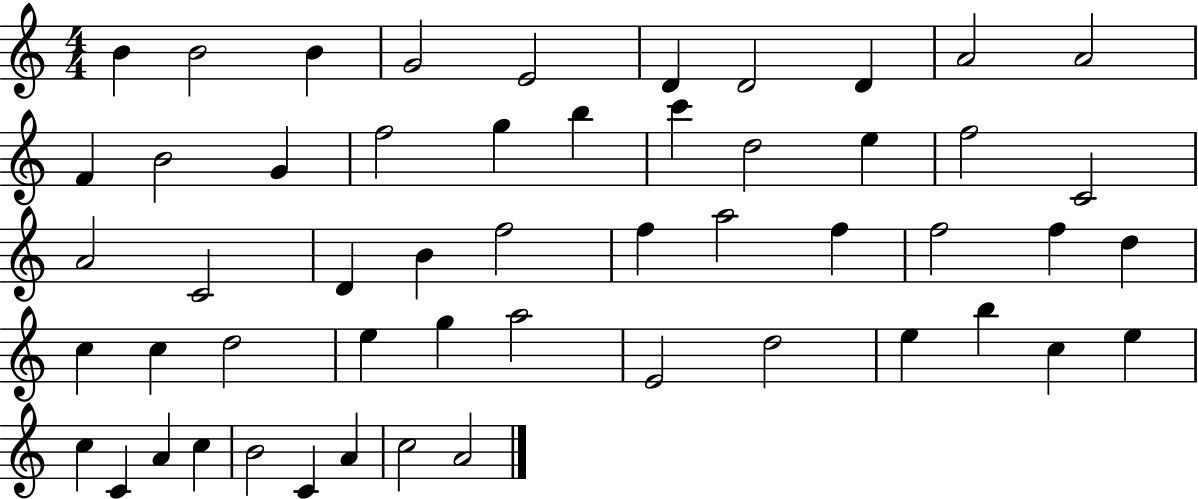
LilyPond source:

{
  \clef treble
  \numericTimeSignature
  \time 4/4
  \key c \major
  b'4 b'2 b'4 | g'2 e'2 | d'4 d'2 d'4 | a'2 a'2 | \break f'4 b'2 g'4 | f''2 g''4 b''4 | c'''4 d''2 e''4 | f''2 c'2 | \break a'2 c'2 | d'4 b'4 f''2 | f''4 a''2 f''4 | f''2 f''4 d''4 | \break c''4 c''4 d''2 | e''4 g''4 a''2 | e'2 d''2 | e''4 b''4 c''4 e''4 | \break c''4 c'4 a'4 c''4 | b'2 c'4 a'4 | c''2 a'2 | \bar "|."
}